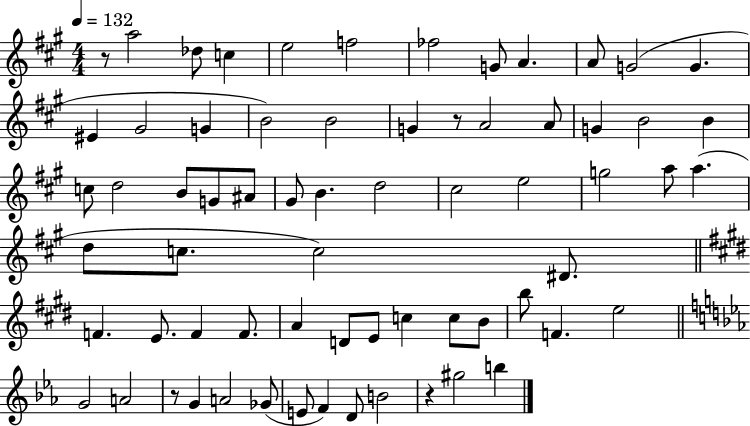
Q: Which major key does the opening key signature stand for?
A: A major